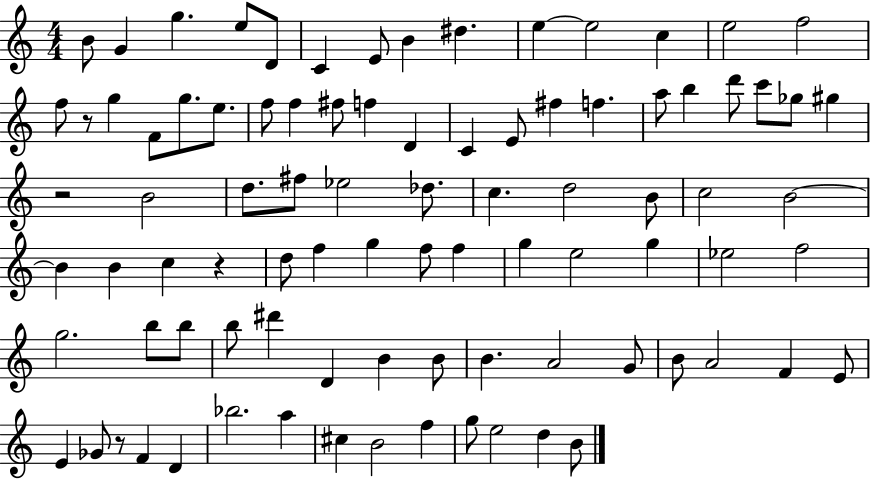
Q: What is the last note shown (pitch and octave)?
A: B4